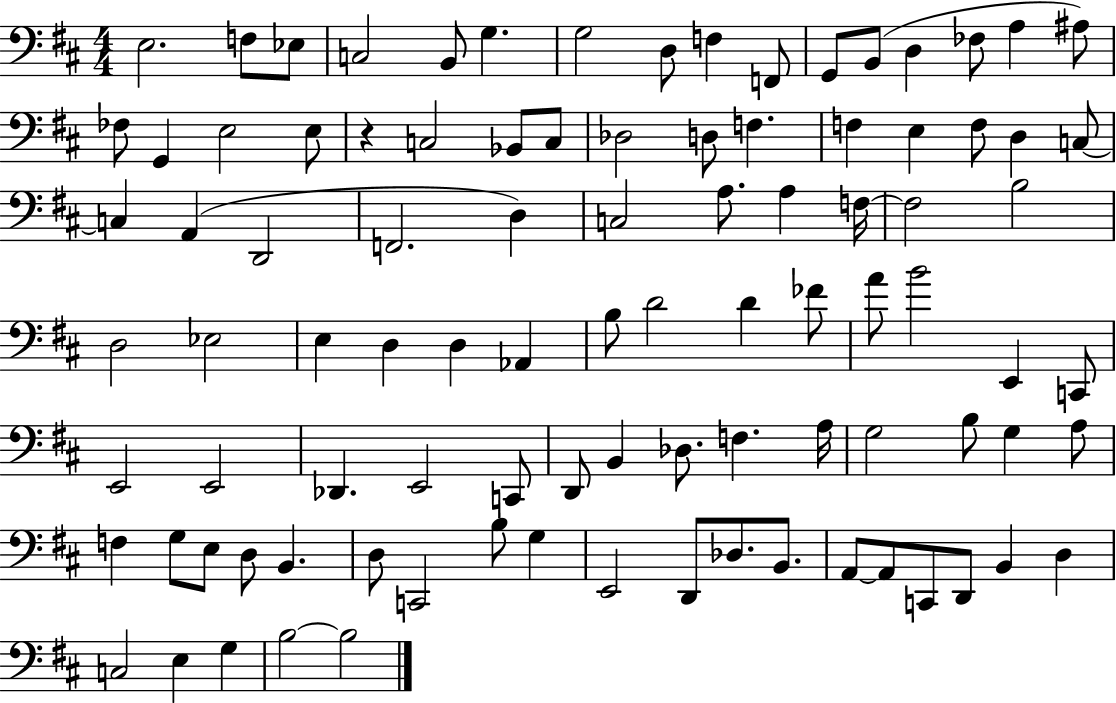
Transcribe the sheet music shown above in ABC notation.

X:1
T:
M:4/4
L:1/8
K:D clef=bass
E,6 =F, _E, | =C,4 B,, G,3 | G,4 D, =F,2 =F,, | G,, (B,, D,2 _F, A,2 ^A,) |
_F, G,,2 E,4 E, | z2 =C,4 _B,, =C, | _D,4 =D, =F,3 | =F,2 E,2 =F, D,2 =C,- |
=C,2 (A,,2 D,,4 | =F,,6 D,2) | =C,4 A,3/2 A,2 =F,/2- | =F,4 B,4 |
D,4 _E,4 | E,2 D,2 D,2 _A,,2 | B, D4 D2 _F | A B4 E,,2 =C,, |
E,,4 E,,4 | _D,,3 E,,4 =C,, | D,, B,,2 _D,3/2 =F,3 A,/2 | G,4 B, G,2 A, |
=F,2 G, E, D, B,,3 | D, =C,,4 B, G,2 | E,,4 D,, _D,3/2 B,,3/2 | A,,- A,, =C,, D,, B,,2 D,2 |
=C,4 E,2 G,2 | B,4- B,4 |]